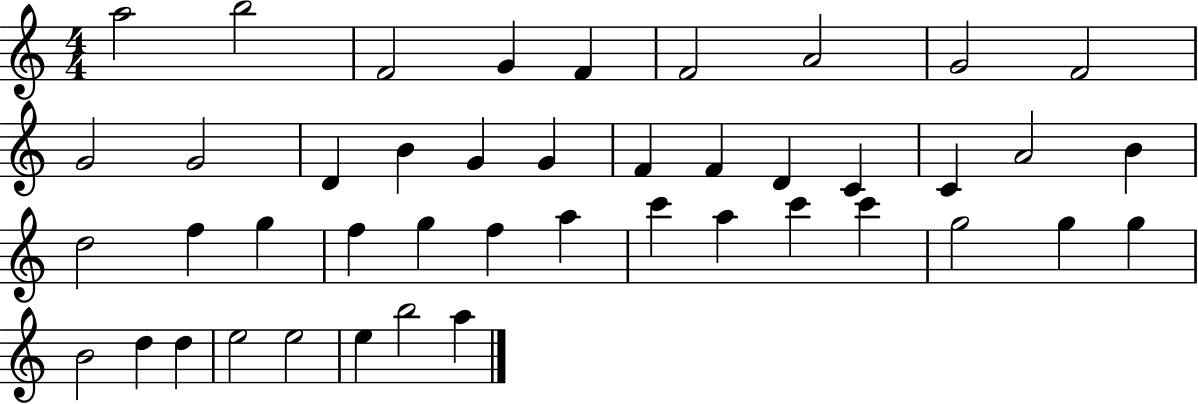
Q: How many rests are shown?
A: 0